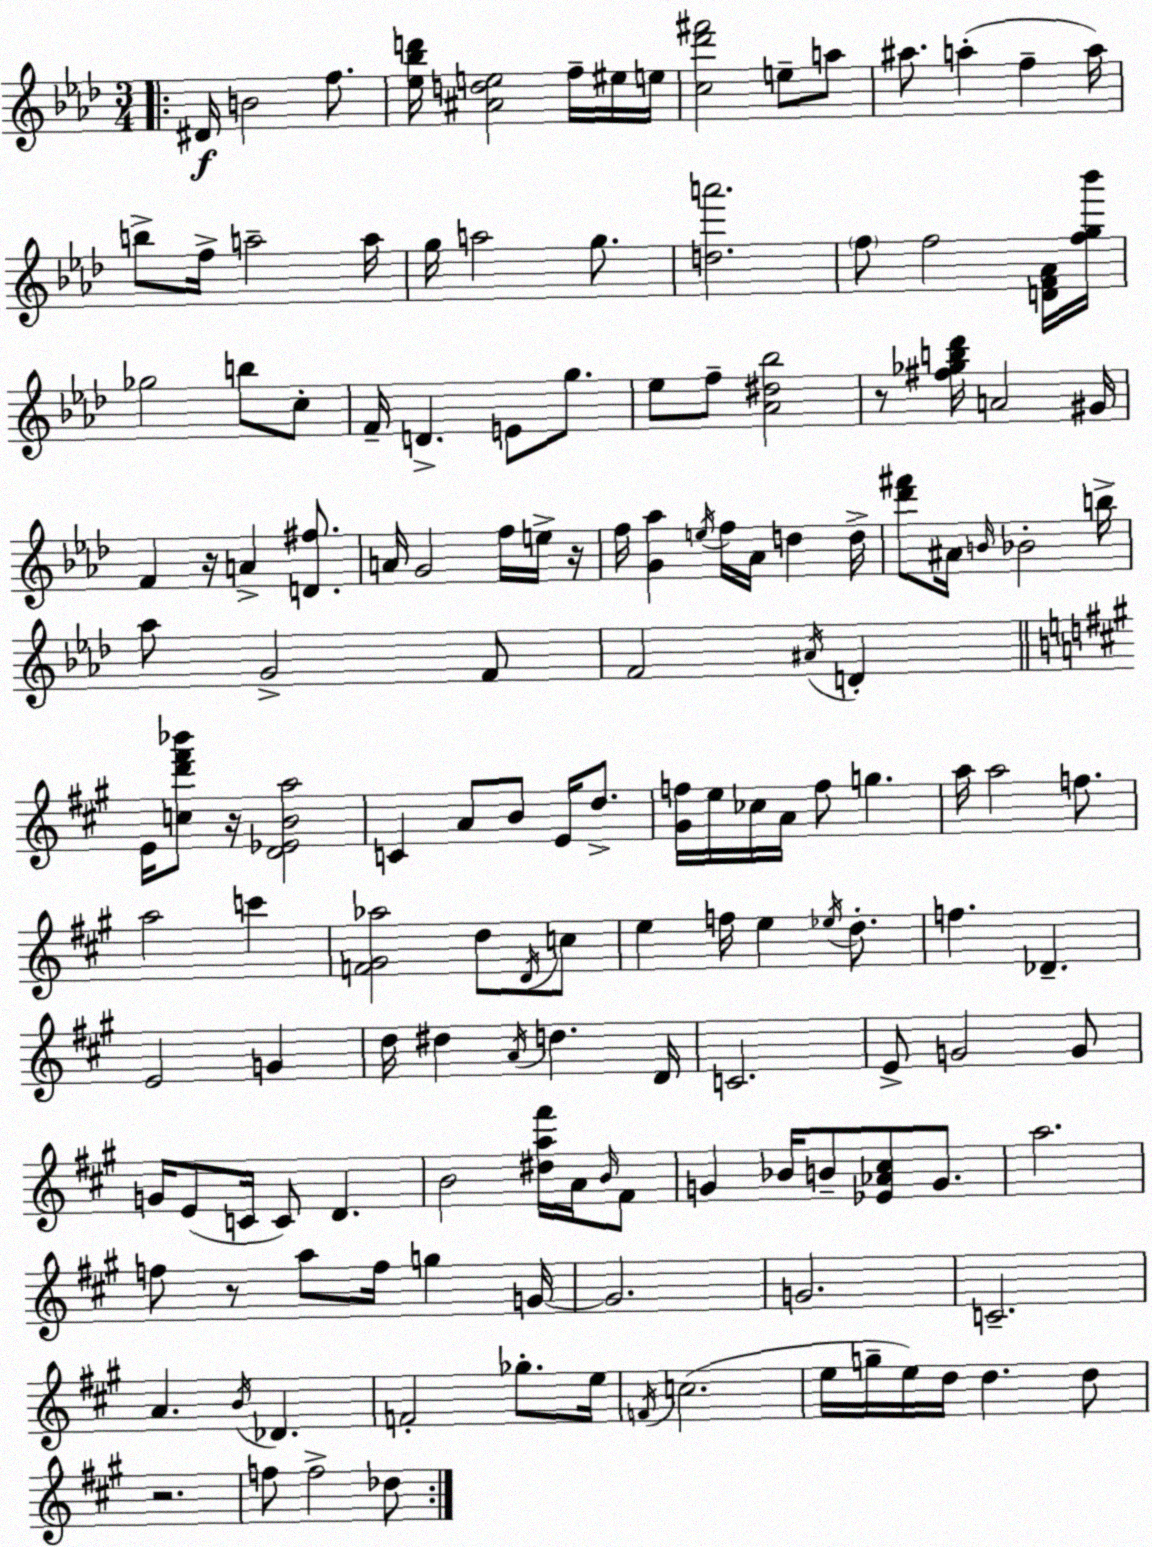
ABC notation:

X:1
T:
M:3/4
L:1/8
K:Ab
|: !f!^D/2 =B4 f3/2 | [eb=d']/2 [^A=d=e]4 !tenuto!f/2 ^e/2 =e/2 | [cd'^f']4 !tenuto!=e =a | ^a3/2 (.=a2 !tenuto!f2 =a/2) |
!accent!=b !accent!f/2 !tenuto!=a4 =a/2 | g/2 =a4 g3/2 | [=d=a']6 | f f4 [=DFA]/2 [fgb']/2 |
_g4 =b .c | !tenuto!F/2 !accent!=D3 =E g3/2 | e !tenuto!f [A^db]4 | z [^f_g=bd']/2 =A4 ^G/2 |
F2 z/2 !accent!=A2 [=D^f]3/2 | =A/2 G4 f/2 !accent!=e/2 z/2 | f/2 [Ga]2 {/=e/2} f/2 A/2 =d2 !accent!=d/2 | [d'^f'] ^A/2 {=B/2} ._B4 !accent!=b/2 |
a !accent!G4 F | F4 {/^A/2} .=D2 ||
K:A
E/2 [=cd'f'_b'] z/2 [D_E=Ba]4 | =C2 A B E/2 !accent!d3/2 | [G=f]/2 e/2 _c/2 A/2 =f =g3 | a/2 a4 =f3/2 |
a4 =c'2 | [=FG_a]4 d {/D/2} =c | e2 =f/2 e2 {/_e/2} .d3/2 | =f3 !tenuto!_D3 |
E4 =G2 | d/2 ^d2 {/A/2} =d3 =D/2 | =C6 | !accent!E =G4 =G |
=G/2 (E =C/2 =C) D3 | B4 [^daf']/2 A/2 {B/2} F | =G2 _B/2 !tenuto!=B [_E_Ac] =G3/2 | a6 |
=f z a =f/2 =g2 =G/2- | =G6 | =G6 | !tenuto!=C6 |
A3 {/B/2} _D3 | .=F4 ._g3/2 e/2 | {/=F/2} (=c6 | e/2 !tenuto!=g/2 e/2) d/2 d3 d |
z6 | =f !accent!=f4 _d :|